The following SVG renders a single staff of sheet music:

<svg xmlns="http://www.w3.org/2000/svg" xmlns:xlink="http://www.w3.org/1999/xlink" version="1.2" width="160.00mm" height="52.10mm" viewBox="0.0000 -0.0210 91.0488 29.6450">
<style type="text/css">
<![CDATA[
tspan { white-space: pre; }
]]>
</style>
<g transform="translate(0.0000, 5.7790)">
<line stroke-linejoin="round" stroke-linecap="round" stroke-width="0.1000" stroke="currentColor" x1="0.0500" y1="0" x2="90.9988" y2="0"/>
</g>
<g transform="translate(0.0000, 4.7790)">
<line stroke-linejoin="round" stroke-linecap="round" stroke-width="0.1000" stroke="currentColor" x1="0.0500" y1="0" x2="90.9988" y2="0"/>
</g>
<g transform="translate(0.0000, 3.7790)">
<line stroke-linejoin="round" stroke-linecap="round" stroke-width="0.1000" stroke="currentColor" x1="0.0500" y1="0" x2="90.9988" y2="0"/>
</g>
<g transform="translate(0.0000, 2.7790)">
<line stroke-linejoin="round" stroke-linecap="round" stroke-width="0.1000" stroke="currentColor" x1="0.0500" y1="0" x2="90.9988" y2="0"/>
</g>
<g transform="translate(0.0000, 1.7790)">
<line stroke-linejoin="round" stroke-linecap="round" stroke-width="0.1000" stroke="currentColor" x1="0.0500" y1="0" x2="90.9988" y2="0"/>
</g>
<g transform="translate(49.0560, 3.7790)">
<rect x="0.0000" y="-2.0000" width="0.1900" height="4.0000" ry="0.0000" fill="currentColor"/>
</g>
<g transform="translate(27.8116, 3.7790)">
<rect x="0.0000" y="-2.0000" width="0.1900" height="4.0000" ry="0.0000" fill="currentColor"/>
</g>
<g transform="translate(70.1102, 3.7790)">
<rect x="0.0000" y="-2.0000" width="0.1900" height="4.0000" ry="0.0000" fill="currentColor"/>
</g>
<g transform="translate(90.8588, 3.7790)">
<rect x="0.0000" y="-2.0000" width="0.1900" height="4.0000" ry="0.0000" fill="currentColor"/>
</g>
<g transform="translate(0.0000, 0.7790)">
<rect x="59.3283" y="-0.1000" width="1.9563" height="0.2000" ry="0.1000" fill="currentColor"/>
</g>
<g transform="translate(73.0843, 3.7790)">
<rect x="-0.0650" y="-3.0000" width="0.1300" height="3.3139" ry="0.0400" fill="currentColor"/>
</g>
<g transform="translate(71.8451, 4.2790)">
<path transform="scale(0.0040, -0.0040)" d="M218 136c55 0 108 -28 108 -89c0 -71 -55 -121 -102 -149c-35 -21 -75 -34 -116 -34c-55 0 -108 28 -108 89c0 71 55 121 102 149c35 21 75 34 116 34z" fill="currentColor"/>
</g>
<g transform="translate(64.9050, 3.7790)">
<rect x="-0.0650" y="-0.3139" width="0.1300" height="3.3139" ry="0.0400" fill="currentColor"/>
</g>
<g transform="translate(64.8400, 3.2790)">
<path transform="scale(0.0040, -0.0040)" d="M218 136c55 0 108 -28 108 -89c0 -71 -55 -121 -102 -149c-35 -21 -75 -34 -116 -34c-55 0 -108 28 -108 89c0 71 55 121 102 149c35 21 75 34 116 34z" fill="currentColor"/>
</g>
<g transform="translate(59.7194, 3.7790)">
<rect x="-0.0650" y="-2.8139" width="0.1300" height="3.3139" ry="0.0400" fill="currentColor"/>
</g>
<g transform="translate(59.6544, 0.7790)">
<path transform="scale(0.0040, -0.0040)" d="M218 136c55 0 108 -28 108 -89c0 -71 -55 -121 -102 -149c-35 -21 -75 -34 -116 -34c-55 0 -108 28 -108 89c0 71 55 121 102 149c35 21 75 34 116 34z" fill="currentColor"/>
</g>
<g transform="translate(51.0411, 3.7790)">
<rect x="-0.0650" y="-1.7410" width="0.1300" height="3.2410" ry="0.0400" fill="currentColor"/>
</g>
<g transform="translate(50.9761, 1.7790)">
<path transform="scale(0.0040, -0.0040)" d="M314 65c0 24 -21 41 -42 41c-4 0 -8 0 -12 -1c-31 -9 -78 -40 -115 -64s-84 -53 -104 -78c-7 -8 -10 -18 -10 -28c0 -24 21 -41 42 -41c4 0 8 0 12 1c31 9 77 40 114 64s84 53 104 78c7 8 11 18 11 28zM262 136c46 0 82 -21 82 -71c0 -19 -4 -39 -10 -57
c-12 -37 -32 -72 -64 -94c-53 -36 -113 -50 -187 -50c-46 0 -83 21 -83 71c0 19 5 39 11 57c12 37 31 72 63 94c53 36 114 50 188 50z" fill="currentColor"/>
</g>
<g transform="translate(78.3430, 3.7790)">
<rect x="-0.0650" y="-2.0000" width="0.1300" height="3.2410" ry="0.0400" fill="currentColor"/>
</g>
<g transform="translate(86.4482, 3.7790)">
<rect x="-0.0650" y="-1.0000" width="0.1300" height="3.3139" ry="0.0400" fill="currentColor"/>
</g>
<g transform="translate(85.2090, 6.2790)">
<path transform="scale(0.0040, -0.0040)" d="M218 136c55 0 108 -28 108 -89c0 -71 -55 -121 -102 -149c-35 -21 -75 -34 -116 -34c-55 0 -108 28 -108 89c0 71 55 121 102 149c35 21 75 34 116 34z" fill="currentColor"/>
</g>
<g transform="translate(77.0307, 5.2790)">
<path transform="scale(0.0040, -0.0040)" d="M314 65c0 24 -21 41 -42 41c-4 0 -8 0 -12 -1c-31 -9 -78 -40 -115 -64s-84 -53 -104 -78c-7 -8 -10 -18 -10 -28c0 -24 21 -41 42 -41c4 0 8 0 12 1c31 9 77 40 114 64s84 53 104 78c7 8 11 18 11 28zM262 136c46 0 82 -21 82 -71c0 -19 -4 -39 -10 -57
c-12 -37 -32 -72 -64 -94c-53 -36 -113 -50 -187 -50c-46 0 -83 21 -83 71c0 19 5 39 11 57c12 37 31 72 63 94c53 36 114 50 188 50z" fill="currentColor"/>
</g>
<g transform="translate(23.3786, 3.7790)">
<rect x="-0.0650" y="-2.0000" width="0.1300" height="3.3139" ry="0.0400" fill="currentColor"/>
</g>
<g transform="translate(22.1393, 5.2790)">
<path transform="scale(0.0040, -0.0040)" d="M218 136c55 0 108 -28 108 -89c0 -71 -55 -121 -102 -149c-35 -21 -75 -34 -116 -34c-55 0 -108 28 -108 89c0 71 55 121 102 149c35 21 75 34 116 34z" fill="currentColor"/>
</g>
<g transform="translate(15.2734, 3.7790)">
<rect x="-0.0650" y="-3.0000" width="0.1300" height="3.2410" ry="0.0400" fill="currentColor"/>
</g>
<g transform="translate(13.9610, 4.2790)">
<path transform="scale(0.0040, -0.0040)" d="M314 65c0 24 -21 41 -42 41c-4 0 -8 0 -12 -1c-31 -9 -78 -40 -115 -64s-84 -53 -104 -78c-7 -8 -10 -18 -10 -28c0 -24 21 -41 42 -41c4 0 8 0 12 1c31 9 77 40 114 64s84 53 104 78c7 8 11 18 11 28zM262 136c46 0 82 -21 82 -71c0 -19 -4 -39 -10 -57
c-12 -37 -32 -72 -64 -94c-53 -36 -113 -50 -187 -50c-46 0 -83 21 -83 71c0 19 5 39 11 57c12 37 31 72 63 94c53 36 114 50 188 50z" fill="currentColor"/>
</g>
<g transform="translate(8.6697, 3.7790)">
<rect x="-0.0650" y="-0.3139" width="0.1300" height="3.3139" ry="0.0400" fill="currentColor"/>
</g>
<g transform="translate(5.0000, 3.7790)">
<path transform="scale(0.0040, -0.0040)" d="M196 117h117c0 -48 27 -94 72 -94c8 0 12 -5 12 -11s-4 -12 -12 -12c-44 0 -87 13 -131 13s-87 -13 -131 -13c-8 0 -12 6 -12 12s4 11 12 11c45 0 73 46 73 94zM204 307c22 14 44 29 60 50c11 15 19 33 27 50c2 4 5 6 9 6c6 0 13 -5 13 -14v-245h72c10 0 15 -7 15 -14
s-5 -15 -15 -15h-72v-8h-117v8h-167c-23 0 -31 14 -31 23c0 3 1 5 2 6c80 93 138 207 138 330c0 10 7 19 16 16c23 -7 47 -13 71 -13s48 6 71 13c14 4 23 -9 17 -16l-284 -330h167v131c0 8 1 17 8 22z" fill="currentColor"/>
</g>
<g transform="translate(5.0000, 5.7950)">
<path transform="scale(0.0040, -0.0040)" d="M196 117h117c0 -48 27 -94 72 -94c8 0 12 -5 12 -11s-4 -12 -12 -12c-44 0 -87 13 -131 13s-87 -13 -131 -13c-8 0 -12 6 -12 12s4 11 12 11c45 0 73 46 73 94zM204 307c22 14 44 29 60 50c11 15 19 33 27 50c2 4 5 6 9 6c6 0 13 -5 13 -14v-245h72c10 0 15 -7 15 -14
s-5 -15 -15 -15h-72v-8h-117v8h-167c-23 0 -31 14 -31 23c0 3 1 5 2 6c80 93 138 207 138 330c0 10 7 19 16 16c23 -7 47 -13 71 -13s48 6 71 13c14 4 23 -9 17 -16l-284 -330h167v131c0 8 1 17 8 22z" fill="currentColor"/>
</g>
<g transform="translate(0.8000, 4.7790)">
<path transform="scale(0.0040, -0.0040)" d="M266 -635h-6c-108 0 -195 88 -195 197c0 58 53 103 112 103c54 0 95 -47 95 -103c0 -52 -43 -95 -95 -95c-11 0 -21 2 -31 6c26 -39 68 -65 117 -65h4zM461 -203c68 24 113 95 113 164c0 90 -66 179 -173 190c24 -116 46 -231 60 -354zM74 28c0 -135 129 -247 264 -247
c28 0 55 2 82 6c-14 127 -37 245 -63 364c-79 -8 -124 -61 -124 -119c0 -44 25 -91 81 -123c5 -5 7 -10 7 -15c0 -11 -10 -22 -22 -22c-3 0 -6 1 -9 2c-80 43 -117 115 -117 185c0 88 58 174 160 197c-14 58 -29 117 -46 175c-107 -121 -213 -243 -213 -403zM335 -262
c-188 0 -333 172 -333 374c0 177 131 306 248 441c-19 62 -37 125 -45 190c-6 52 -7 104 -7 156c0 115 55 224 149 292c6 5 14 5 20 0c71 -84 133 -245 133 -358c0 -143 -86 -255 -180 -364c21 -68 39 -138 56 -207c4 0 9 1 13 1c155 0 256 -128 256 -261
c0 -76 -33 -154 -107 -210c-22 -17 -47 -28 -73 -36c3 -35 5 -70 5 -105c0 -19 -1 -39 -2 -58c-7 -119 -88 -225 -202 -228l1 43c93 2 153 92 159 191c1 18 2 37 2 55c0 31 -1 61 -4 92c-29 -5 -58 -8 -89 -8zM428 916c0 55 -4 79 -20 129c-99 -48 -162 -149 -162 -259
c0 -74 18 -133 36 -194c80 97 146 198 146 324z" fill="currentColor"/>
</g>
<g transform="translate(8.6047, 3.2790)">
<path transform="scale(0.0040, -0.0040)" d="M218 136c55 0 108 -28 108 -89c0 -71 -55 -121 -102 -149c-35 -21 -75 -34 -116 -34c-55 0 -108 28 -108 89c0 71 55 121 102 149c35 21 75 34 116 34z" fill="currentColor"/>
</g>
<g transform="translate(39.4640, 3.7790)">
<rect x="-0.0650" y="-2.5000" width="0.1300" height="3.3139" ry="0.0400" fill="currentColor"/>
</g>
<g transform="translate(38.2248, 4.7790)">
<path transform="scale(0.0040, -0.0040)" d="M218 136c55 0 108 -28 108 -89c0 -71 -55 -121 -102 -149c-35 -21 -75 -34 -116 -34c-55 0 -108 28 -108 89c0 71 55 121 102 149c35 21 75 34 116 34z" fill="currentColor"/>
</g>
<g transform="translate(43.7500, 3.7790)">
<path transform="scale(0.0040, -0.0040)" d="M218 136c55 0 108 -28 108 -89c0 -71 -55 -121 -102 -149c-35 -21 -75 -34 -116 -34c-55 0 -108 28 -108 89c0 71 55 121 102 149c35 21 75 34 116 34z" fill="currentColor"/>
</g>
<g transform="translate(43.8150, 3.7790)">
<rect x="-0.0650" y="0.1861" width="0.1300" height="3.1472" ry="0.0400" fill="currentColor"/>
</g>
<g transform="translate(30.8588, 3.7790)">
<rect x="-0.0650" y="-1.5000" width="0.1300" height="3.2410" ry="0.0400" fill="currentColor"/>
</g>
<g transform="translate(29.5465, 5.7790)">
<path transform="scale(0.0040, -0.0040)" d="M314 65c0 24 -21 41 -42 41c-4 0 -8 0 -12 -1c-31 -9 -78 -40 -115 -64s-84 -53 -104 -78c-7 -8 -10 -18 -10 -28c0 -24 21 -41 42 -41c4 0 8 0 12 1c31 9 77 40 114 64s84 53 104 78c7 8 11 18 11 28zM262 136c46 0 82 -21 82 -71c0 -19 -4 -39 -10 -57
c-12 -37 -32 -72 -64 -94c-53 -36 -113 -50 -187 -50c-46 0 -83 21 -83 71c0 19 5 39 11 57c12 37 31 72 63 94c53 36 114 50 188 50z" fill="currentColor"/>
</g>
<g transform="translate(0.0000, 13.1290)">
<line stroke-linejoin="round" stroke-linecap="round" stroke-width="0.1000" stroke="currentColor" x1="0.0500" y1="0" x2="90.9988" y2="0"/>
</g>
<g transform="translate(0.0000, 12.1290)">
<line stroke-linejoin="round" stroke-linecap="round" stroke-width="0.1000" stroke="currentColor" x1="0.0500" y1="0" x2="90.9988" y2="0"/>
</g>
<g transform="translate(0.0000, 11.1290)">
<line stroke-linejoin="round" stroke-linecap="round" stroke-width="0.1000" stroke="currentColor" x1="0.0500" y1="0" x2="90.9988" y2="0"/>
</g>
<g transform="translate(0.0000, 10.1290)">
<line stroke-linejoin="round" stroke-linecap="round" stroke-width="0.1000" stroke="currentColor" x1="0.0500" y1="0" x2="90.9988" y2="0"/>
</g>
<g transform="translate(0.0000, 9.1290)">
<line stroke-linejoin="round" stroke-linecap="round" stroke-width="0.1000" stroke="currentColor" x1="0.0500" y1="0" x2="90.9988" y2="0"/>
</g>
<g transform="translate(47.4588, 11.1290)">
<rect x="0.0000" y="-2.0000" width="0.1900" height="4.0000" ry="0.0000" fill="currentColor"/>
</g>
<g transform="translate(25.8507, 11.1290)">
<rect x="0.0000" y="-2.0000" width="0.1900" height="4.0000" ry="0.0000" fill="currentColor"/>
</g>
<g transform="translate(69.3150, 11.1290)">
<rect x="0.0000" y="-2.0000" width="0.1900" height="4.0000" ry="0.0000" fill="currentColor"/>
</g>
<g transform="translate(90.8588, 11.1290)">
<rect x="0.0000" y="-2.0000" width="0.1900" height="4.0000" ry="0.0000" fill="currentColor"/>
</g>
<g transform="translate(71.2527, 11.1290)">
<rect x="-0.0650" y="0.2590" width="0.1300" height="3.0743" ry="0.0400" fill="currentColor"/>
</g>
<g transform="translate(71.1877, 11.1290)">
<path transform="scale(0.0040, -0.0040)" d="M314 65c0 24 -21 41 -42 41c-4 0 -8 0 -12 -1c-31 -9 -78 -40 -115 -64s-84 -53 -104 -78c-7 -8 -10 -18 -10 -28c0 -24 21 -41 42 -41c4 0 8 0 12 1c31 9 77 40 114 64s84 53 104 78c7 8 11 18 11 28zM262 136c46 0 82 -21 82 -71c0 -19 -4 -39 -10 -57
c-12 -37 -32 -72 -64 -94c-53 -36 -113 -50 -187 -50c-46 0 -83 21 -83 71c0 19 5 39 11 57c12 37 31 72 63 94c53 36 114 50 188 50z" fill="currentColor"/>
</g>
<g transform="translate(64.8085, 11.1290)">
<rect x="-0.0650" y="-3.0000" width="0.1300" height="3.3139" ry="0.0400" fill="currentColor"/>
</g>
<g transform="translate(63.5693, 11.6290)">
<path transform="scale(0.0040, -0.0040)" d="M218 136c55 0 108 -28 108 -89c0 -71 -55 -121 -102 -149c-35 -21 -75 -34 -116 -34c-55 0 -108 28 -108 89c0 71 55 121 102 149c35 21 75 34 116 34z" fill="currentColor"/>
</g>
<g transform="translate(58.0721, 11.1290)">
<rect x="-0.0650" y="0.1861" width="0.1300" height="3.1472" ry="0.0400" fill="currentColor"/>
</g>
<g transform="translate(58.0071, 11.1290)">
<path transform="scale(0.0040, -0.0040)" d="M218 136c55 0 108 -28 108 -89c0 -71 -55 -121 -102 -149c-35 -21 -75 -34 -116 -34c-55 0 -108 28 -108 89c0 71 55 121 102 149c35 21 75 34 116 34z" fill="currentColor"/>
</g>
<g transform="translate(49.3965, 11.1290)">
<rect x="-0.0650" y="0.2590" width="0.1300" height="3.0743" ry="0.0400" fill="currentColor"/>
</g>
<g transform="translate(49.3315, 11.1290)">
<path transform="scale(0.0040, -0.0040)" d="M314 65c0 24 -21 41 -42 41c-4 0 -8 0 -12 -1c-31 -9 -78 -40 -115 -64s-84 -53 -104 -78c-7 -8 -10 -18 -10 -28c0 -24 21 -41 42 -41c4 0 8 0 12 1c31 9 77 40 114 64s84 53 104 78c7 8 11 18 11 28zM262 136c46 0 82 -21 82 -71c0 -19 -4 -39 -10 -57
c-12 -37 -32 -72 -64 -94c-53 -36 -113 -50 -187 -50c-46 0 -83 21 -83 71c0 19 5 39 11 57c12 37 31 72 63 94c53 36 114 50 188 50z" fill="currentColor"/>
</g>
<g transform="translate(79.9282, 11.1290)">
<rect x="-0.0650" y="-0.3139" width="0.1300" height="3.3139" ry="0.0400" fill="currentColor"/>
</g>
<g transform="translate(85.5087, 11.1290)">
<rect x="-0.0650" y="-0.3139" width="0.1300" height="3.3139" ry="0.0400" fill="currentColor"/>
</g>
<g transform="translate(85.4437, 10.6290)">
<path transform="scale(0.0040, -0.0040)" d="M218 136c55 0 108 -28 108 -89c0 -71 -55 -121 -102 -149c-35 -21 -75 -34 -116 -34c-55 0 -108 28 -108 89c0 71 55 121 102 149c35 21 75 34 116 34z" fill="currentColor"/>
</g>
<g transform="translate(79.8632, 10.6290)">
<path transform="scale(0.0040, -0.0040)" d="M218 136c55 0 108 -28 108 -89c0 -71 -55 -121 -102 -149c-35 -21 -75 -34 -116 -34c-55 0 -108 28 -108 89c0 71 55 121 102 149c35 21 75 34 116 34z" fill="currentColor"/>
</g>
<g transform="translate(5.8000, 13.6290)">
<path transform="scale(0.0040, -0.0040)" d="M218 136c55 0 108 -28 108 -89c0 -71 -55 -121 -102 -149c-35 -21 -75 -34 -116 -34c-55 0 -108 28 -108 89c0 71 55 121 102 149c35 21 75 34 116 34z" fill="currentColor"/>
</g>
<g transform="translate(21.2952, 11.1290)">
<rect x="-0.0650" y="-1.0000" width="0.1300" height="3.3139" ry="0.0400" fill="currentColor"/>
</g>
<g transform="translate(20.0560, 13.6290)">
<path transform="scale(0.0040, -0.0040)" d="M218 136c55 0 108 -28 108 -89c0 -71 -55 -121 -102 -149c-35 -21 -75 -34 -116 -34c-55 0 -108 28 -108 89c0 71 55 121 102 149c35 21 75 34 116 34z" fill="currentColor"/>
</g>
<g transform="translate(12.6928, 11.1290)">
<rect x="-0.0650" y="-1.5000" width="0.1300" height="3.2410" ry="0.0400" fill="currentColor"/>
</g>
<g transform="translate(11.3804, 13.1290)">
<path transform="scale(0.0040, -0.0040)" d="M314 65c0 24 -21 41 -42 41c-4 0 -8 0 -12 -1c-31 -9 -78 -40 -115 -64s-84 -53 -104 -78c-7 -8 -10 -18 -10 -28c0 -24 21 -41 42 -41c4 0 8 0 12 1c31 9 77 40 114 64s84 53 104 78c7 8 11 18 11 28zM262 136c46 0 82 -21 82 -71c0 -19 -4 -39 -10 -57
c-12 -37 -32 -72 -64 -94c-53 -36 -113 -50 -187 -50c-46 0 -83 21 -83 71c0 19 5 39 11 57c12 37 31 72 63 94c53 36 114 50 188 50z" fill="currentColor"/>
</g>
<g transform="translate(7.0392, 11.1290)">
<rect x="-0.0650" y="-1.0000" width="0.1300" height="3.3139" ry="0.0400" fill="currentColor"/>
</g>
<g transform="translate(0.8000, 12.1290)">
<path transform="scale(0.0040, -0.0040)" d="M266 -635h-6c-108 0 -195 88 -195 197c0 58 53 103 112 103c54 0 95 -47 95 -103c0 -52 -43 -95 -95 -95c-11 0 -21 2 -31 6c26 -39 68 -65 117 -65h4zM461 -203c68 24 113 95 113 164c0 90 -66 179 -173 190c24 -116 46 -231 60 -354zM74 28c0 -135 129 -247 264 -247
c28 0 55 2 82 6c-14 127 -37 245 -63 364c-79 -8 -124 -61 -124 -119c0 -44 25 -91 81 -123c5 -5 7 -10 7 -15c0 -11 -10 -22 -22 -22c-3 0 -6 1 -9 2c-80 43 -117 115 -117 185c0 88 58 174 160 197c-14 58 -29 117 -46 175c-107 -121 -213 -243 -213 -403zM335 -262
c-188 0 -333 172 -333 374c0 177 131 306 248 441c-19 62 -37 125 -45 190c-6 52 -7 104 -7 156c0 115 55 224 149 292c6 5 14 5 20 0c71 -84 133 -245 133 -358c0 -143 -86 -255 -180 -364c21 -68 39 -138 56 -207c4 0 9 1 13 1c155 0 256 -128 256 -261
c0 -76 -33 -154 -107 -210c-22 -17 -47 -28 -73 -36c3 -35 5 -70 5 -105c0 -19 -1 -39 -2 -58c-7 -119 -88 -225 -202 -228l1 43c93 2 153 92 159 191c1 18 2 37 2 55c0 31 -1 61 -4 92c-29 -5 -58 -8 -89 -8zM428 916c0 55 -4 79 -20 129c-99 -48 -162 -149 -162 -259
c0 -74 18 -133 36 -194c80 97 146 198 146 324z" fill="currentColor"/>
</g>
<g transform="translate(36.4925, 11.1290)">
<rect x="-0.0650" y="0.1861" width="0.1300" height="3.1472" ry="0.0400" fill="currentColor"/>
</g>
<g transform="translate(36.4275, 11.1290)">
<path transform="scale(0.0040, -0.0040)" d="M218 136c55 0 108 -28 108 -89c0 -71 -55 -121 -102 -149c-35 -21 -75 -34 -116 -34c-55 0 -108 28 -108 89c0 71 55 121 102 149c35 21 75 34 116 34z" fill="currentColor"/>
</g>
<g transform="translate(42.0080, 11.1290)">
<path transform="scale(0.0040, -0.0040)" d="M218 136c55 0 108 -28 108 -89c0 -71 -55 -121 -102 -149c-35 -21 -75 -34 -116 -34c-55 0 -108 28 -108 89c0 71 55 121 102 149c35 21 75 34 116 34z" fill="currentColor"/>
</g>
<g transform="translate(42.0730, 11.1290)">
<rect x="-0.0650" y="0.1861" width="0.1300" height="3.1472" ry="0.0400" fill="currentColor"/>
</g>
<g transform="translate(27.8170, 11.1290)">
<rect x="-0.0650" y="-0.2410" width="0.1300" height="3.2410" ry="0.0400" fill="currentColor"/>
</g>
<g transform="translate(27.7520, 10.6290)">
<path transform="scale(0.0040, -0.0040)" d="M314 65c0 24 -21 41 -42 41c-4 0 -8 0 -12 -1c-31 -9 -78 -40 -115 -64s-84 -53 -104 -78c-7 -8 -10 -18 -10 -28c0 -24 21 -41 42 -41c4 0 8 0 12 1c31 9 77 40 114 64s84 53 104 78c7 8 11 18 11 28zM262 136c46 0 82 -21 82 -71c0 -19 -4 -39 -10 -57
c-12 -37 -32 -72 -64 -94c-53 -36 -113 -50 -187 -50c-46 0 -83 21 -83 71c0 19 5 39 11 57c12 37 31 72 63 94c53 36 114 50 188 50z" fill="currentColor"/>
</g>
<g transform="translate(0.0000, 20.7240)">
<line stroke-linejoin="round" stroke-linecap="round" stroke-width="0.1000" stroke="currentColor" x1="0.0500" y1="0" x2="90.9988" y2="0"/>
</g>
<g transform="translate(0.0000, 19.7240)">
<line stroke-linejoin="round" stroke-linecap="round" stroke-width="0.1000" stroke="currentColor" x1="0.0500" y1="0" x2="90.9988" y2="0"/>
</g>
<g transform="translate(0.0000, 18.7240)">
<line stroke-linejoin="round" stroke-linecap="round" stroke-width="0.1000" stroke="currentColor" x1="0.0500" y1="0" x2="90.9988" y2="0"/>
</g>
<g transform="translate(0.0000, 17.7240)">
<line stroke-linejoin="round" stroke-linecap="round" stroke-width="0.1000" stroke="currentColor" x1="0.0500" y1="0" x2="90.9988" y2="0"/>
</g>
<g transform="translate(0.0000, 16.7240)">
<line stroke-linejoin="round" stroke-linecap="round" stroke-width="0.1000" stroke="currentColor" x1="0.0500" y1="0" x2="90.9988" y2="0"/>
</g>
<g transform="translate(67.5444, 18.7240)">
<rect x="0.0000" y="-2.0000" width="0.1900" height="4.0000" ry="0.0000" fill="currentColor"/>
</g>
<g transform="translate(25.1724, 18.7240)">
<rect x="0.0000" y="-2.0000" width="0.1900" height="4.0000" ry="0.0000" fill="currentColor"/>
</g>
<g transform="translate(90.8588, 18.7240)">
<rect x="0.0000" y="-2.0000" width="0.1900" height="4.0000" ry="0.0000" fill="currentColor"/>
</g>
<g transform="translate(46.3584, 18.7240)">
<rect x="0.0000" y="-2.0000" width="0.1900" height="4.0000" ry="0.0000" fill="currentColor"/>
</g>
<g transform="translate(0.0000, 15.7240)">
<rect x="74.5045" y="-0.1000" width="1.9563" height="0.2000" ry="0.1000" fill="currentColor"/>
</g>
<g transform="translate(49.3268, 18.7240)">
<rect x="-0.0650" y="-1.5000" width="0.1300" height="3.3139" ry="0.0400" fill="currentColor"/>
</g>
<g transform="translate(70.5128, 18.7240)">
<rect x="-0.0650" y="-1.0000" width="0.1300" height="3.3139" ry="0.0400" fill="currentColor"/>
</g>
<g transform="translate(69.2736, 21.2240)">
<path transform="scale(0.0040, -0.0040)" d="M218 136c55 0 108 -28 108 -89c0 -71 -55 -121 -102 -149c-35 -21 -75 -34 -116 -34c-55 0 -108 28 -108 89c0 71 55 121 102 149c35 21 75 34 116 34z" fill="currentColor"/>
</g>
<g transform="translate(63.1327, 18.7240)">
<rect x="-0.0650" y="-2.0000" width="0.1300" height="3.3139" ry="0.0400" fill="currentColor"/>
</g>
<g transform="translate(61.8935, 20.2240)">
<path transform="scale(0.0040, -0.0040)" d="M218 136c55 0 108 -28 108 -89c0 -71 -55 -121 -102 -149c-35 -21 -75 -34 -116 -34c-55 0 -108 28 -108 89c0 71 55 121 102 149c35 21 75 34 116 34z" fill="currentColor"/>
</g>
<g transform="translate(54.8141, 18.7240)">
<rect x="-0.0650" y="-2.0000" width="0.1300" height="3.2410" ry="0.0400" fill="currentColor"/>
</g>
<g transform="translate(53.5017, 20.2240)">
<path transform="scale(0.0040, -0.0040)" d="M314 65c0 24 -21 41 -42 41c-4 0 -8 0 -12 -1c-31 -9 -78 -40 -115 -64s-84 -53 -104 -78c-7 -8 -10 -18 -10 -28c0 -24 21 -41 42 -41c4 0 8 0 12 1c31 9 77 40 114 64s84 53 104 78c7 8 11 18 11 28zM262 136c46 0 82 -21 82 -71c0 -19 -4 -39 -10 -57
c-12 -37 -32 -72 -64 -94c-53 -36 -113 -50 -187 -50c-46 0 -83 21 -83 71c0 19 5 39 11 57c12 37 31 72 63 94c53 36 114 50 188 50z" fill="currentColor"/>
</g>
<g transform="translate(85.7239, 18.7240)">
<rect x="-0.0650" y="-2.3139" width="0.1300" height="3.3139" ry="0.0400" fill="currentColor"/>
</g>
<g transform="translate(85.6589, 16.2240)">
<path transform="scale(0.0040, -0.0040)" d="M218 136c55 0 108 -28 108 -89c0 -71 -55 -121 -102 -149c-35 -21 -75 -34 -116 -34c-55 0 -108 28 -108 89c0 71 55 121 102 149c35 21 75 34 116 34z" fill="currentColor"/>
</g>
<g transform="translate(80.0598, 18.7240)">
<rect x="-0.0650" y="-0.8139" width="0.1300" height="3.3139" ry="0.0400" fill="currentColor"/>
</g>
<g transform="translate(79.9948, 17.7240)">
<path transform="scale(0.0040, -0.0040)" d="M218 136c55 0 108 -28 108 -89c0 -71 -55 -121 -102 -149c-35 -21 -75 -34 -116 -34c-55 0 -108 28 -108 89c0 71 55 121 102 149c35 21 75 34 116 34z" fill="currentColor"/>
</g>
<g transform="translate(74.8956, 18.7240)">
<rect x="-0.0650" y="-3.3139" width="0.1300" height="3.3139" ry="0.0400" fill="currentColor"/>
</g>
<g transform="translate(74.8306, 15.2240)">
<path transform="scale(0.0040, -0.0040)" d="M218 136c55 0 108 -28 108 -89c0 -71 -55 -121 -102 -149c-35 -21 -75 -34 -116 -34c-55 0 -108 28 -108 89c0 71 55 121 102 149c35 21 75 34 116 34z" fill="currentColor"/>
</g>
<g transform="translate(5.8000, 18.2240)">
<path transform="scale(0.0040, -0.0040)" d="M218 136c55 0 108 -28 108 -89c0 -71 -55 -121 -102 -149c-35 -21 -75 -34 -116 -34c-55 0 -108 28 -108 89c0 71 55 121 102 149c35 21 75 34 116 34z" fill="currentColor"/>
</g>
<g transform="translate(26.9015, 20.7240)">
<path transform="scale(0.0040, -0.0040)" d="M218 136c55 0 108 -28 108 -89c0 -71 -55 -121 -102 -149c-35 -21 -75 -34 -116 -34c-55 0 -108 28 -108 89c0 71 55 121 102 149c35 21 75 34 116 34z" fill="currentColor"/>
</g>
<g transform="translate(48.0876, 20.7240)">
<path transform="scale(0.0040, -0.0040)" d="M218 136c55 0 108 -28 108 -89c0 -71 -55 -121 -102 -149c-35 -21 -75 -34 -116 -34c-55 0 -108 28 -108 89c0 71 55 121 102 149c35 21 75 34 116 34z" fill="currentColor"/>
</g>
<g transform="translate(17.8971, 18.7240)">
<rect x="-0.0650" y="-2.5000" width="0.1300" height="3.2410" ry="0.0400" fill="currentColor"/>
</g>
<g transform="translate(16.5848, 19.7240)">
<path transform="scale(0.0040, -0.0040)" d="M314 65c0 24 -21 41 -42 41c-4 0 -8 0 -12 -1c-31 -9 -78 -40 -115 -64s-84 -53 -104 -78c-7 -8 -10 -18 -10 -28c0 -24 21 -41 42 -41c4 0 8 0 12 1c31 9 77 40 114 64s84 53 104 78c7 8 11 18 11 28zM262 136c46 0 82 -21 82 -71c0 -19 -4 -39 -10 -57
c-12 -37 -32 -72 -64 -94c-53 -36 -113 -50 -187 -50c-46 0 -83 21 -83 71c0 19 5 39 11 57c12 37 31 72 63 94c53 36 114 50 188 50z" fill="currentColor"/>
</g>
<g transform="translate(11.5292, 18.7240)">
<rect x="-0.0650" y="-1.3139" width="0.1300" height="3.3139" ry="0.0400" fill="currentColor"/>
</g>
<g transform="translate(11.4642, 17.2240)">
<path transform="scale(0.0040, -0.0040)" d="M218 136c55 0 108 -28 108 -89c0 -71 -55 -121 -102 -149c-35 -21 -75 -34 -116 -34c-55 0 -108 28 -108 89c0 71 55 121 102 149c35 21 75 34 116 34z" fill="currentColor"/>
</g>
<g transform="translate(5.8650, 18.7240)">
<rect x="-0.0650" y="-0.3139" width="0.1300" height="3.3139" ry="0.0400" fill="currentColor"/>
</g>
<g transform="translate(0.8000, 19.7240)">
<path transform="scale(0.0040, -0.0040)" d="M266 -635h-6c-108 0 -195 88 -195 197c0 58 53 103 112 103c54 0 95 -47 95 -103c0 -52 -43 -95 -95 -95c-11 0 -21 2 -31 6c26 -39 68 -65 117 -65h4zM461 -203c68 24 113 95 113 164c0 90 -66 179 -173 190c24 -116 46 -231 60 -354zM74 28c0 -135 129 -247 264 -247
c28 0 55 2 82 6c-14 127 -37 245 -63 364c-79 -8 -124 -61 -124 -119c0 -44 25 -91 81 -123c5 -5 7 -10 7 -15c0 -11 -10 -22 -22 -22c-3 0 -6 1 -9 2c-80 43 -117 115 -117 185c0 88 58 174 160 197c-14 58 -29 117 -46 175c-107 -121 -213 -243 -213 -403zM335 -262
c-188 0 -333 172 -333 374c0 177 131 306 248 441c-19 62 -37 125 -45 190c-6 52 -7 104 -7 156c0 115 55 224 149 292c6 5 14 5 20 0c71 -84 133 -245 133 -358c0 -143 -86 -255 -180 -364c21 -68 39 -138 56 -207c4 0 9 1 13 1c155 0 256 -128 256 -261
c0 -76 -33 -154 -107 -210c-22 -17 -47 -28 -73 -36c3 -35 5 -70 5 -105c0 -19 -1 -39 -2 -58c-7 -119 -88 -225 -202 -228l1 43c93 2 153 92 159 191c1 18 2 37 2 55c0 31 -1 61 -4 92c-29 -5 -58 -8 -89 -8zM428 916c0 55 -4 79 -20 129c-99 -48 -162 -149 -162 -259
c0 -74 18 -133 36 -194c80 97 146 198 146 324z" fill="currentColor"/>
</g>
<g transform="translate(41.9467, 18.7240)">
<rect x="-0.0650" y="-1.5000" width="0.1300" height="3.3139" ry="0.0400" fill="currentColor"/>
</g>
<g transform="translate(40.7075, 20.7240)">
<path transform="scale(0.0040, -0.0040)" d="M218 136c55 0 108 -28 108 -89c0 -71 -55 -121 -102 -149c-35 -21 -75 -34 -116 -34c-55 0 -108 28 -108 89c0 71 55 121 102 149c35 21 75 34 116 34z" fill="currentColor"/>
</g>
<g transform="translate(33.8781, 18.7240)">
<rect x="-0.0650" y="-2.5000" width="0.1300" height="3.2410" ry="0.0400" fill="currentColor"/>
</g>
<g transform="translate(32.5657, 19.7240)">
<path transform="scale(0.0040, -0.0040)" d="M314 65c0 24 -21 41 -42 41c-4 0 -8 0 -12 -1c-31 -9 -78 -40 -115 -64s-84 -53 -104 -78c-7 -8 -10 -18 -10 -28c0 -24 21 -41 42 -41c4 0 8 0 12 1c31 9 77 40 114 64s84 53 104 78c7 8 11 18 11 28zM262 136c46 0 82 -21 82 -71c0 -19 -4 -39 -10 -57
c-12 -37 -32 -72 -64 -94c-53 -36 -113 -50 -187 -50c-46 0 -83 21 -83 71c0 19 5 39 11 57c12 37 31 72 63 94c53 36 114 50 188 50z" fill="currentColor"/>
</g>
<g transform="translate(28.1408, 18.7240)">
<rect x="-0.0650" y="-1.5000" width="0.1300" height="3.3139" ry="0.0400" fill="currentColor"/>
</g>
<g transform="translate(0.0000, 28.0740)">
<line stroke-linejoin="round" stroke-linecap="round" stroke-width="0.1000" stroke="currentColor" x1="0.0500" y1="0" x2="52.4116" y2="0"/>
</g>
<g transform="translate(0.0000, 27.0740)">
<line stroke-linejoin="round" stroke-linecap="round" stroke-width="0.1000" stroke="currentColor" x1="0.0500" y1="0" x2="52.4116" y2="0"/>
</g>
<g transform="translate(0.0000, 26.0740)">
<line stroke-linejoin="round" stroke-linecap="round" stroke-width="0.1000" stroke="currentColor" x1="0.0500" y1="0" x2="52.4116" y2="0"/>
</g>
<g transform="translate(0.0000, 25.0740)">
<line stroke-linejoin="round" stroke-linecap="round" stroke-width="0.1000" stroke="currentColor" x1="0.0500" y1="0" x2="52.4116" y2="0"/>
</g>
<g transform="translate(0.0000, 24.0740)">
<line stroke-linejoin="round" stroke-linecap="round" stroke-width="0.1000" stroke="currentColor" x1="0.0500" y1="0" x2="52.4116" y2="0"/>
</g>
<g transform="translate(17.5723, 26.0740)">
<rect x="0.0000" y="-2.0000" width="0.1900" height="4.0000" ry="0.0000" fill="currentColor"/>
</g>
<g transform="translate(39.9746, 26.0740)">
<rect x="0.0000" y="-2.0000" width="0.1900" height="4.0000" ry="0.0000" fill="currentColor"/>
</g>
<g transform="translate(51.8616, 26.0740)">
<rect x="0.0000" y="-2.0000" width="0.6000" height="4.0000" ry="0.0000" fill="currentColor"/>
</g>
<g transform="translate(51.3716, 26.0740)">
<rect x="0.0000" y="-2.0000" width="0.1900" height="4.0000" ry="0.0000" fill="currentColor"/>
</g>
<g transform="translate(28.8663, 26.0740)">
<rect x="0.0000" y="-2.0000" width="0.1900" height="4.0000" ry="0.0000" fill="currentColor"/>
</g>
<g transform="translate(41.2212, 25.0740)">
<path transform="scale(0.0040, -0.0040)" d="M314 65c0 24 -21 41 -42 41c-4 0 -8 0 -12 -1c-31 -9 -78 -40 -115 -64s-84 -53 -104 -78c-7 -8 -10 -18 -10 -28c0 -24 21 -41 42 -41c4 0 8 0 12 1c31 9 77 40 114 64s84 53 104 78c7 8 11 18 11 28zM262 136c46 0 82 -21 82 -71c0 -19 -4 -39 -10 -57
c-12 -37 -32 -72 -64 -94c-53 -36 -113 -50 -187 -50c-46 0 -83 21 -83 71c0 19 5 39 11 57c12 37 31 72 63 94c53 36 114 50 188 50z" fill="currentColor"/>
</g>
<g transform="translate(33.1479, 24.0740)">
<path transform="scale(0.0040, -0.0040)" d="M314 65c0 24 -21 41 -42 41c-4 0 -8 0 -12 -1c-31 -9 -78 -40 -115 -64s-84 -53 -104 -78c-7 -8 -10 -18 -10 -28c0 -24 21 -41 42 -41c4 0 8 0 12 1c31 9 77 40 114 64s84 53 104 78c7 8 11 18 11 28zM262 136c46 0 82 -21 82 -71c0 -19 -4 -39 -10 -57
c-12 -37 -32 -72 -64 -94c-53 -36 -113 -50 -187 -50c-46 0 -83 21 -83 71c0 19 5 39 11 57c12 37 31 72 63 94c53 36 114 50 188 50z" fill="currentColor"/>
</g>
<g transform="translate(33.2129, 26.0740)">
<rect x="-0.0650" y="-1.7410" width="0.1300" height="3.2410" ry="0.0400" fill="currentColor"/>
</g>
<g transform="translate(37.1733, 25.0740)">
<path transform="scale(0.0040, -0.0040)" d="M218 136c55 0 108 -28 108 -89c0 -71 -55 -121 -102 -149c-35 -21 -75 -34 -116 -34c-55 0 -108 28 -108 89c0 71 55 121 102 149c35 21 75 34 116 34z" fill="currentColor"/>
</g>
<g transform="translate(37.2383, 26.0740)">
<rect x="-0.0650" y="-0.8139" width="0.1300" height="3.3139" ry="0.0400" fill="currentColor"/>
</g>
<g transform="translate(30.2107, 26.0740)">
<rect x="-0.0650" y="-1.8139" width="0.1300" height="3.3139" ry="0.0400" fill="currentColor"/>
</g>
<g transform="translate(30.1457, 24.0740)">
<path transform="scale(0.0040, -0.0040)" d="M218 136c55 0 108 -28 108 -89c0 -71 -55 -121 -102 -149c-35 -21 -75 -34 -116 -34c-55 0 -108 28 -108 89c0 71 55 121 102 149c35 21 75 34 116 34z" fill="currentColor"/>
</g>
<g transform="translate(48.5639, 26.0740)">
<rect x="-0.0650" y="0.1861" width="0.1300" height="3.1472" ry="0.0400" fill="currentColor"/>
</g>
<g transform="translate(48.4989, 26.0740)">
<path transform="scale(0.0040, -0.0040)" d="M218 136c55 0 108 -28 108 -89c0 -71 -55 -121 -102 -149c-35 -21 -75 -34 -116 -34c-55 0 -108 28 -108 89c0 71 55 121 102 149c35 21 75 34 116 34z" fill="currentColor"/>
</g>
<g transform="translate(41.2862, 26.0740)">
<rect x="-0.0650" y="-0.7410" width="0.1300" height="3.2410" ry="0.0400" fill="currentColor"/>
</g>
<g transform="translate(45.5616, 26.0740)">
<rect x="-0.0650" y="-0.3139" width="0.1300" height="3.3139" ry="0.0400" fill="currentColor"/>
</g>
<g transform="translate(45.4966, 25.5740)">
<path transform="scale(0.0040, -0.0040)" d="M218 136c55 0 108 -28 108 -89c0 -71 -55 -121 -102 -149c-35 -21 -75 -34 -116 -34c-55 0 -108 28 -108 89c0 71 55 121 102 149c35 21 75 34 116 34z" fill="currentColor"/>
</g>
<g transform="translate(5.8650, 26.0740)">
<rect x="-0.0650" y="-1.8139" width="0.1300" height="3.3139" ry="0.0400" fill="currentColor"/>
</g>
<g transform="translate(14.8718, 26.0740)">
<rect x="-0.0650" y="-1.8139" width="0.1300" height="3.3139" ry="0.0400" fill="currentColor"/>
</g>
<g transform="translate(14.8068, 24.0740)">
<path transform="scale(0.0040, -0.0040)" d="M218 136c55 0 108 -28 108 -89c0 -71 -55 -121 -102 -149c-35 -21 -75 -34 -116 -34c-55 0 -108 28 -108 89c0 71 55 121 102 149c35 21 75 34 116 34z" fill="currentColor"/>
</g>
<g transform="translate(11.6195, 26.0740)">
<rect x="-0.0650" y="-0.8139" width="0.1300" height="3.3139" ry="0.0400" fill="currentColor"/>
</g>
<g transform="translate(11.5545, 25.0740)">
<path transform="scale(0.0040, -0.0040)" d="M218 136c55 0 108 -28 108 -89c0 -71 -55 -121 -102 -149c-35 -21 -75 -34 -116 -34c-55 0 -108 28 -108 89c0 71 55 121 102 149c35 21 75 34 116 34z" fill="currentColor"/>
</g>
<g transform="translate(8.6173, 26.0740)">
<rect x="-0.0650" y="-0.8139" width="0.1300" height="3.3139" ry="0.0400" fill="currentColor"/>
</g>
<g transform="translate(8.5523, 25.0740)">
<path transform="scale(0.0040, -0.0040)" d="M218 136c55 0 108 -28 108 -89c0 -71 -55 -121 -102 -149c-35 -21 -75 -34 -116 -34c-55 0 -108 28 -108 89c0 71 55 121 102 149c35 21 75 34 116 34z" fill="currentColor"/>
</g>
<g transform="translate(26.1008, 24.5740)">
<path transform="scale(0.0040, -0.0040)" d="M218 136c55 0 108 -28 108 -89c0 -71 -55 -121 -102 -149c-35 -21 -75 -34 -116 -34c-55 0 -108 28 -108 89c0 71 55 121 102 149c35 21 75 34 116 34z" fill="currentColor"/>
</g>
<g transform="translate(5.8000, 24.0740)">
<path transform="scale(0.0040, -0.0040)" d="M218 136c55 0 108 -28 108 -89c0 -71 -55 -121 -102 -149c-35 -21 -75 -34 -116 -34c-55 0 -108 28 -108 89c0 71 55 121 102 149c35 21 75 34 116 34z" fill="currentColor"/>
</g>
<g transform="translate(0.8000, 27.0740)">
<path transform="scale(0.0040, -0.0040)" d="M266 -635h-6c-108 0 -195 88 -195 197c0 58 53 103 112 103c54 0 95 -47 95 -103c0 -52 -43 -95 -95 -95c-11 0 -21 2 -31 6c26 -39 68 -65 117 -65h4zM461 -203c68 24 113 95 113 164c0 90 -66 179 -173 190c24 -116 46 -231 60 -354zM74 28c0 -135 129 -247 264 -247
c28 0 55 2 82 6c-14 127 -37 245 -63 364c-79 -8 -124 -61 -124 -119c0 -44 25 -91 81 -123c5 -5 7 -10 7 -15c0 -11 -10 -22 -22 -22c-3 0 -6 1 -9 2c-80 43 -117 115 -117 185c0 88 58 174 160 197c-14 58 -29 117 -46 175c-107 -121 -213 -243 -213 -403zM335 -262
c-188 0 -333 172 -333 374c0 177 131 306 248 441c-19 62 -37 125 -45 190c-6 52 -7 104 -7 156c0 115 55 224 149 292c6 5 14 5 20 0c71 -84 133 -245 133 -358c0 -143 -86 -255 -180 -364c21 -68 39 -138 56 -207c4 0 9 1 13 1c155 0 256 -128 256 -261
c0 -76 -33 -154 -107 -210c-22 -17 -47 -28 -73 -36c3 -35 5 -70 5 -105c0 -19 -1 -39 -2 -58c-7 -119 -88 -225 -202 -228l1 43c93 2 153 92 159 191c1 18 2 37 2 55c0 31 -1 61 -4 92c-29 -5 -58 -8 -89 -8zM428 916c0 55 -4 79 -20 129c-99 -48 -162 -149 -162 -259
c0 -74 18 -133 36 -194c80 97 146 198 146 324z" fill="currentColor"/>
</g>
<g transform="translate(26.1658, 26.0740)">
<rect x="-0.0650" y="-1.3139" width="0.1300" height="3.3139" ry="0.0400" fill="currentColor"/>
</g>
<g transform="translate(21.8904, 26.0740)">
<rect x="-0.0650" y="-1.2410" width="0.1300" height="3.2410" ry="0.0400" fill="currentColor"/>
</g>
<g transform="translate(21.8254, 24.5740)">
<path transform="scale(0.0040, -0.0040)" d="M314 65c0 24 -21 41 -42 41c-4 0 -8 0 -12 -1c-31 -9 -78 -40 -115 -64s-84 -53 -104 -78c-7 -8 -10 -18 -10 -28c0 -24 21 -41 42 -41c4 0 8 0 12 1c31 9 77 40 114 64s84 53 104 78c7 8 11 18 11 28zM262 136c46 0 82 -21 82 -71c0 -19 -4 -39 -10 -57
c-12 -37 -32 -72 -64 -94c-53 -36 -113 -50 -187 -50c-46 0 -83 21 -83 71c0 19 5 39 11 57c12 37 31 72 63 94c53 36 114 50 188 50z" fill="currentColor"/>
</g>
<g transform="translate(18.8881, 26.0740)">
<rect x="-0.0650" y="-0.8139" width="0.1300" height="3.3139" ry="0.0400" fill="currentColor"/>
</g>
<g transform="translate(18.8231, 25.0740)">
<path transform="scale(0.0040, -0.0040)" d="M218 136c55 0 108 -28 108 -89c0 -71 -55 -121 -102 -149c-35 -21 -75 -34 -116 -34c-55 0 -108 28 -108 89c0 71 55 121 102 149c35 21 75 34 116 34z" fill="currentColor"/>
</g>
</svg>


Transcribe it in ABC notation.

X:1
T:
M:4/4
L:1/8
K:C
c2 A4 F2 | E4 G2 B2 | f4 a2 c2 | A2 F4 D2 |
D2 E4 D2 | c4 B2 B2 | B4 B2 A2 | B4 c2 c2 |
c2 e2 G4 | E2 G4 E2 | E2 F4 F2 | D2 b2 d2 g2 |
f2 d2 d2 f2 | d2 e4 e2 | f2 f4 d2 | d4 c2 B2 |]